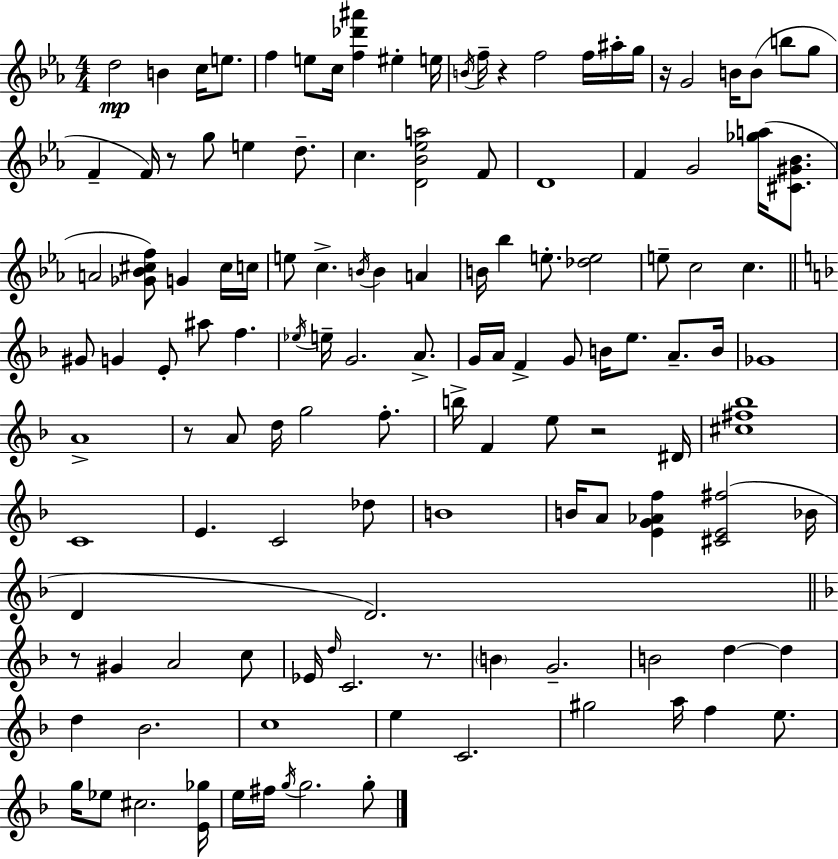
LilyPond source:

{
  \clef treble
  \numericTimeSignature
  \time 4/4
  \key c \minor
  d''2\mp b'4 c''16 e''8. | f''4 e''8 c''16 <f'' des''' ais'''>4 eis''4-. e''16 | \acciaccatura { b'16 } f''16-- r4 f''2 f''16 ais''16-. g''16 | r16 g'2 b'16 b'8( b''8 g''8 | \break f'4-- f'16) r8 g''8 e''4 d''8.-- | c''4. <d' bes' ees'' a''>2 f'8 | d'1 | f'4 g'2 <ges'' a''>16( <cis' gis' bes'>8. | \break a'2 <ges' bes' cis'' f''>8) g'4 cis''16 c''16 | e''8 c''4.-> \acciaccatura { b'16 } b'4 a'4 | b'16 bes''4 e''8.-. <des'' e''>2 | e''8-- c''2 c''4. | \break \bar "||" \break \key d \minor gis'8 g'4 e'8-. ais''8 f''4. | \acciaccatura { ees''16 } e''16-- g'2. a'8.-> | g'16 a'16 f'4-> g'8 b'16 e''8. a'8.-- b'16 | ges'1 | \break a'1-> | r8 a'8 d''16 g''2 f''8.-. | b''16-> f'4 e''8 r2 dis'16 | <cis'' fis'' bes''>1 | \break c'1 | e'4. c'2 des''8 | b'1 | b'16 a'8 <e' g' aes' f''>4 <cis' e' fis''>2( bes'16 | \break d'4 d'2.) | \bar "||" \break \key d \minor r8 gis'4 a'2 c''8 | ees'16 \grace { d''16 } c'2. r8. | \parenthesize b'4 g'2.-- | b'2 d''4~ d''4 | \break d''4 bes'2. | c''1 | e''4 c'2. | gis''2 a''16 f''4 e''8. | \break g''16 ees''8 cis''2. <e' ges''>16 | e''16 fis''16 \acciaccatura { g''16 } g''2. g''8-. | \bar "|."
}